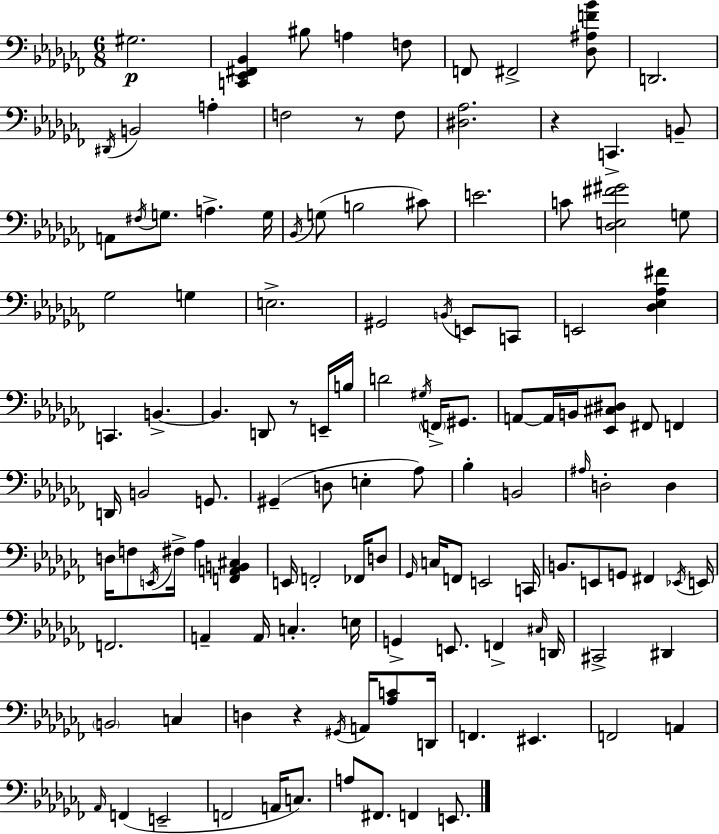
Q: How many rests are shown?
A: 4